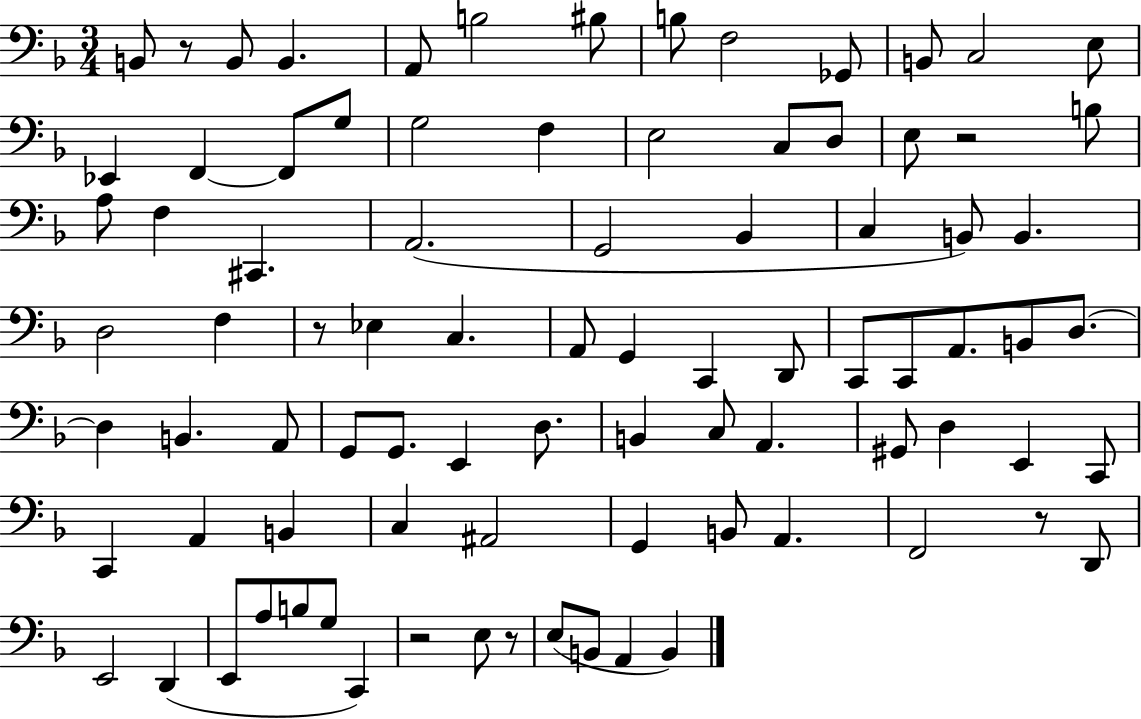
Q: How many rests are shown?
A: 6